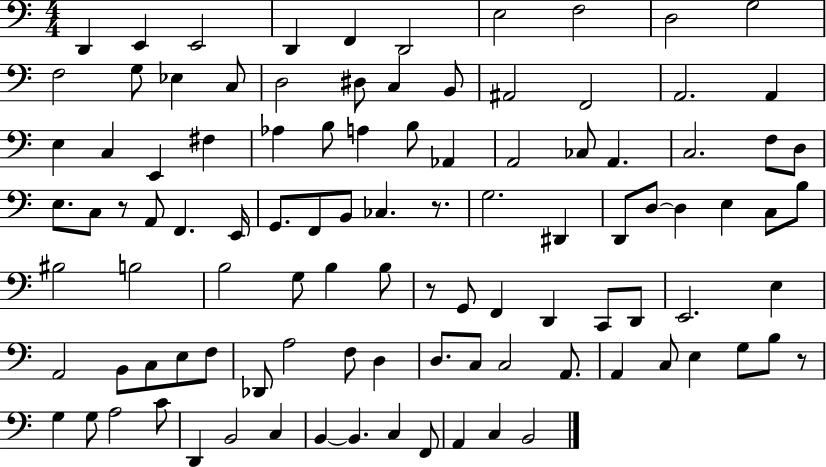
X:1
T:
M:4/4
L:1/8
K:C clef=bass
D,,2 E,,2 E,,4 | D,,2 F,,2 D,,4 | E,4 F,4 | D,4 G,4 |
F,4 G, _E,2 C, | D,4 ^D, C,2 B,, | ^A,,4 F,,4 | A,,6 A,,2 |
E,2 C,2 E,,2 ^F,2 | _A,2 B, =A,2 B, _A,,2 | A,,4 _C, A,,3 | C,6 F, D, |
E,3/2 C, z A,, F,,3 E,,/2 | G,,3/2 F,, B,, _C,3 z3/2 | G,6 ^D,,2 | D,, D,- D,2 E,2 C, B, |
^B,4 =B,4 | B,4 G, B,2 B, | z G,, F,,2 D,,2 C,, D,, | E,,6 E,2 |
A,,4 B,, C, E, F, | _D,, A,4 F, =D,2 | D,3/2 C, C,4 A,,3/2 | A,,2 C, E,2 G, B, z |
G,2 G, A,4 C | D,,2 B,,4 C,2 | B,,2- B,,3 C,2 F,, | A,,2 C,2 B,,4 |]